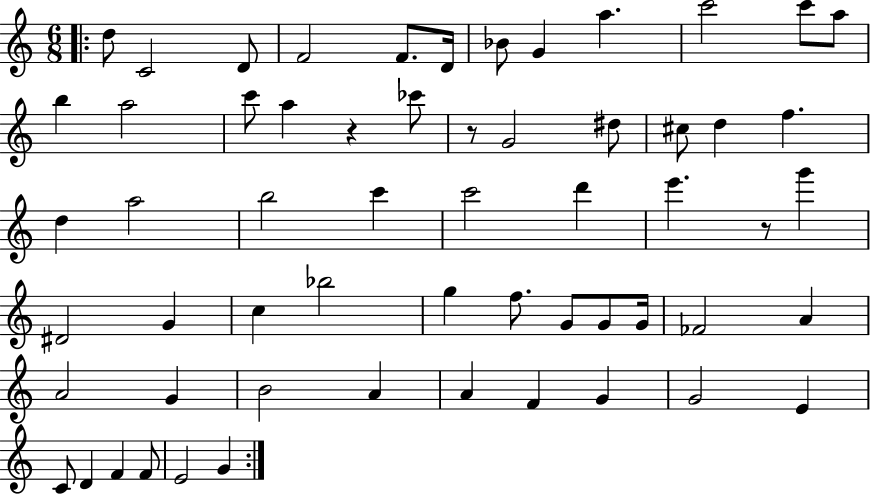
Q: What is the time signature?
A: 6/8